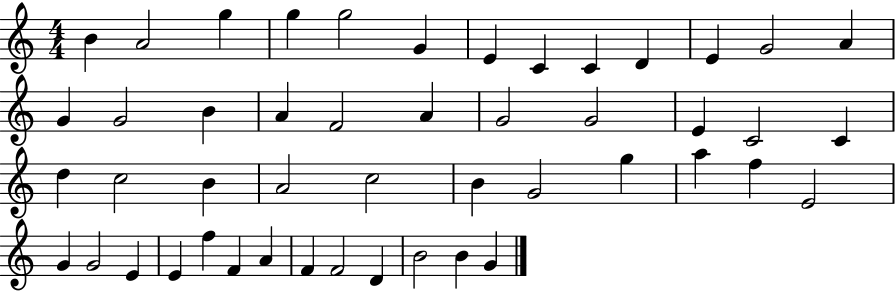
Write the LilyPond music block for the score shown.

{
  \clef treble
  \numericTimeSignature
  \time 4/4
  \key c \major
  b'4 a'2 g''4 | g''4 g''2 g'4 | e'4 c'4 c'4 d'4 | e'4 g'2 a'4 | \break g'4 g'2 b'4 | a'4 f'2 a'4 | g'2 g'2 | e'4 c'2 c'4 | \break d''4 c''2 b'4 | a'2 c''2 | b'4 g'2 g''4 | a''4 f''4 e'2 | \break g'4 g'2 e'4 | e'4 f''4 f'4 a'4 | f'4 f'2 d'4 | b'2 b'4 g'4 | \break \bar "|."
}